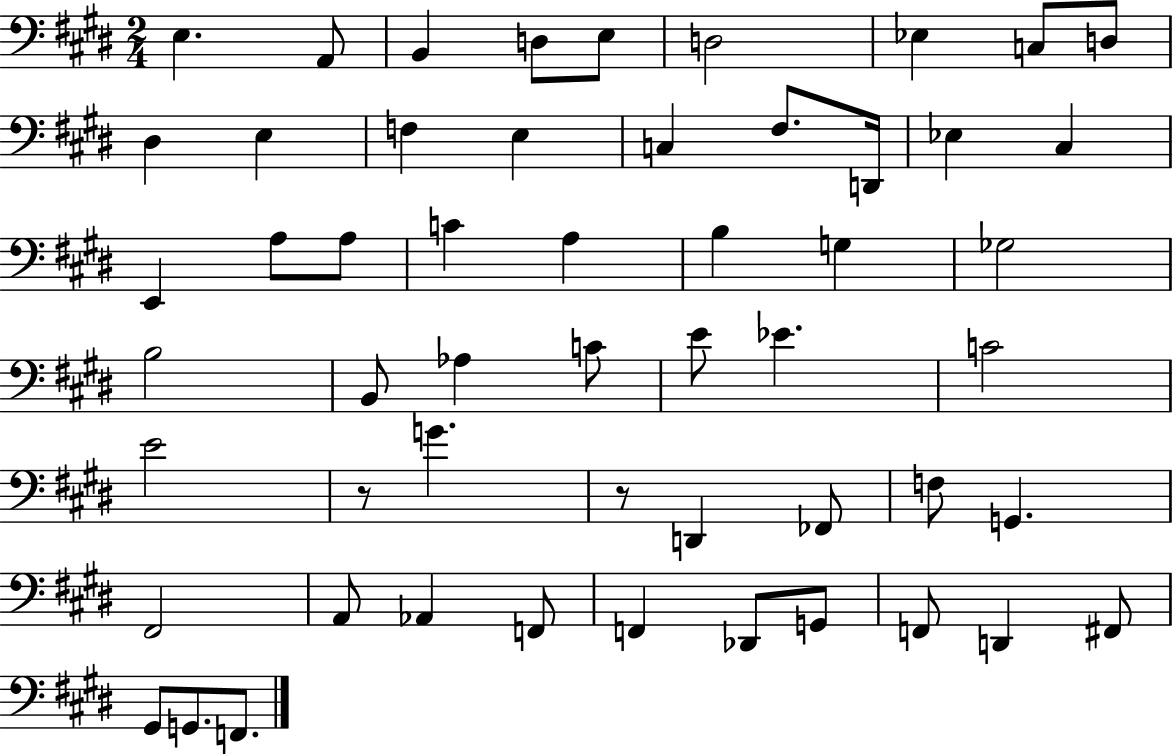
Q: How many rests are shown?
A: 2